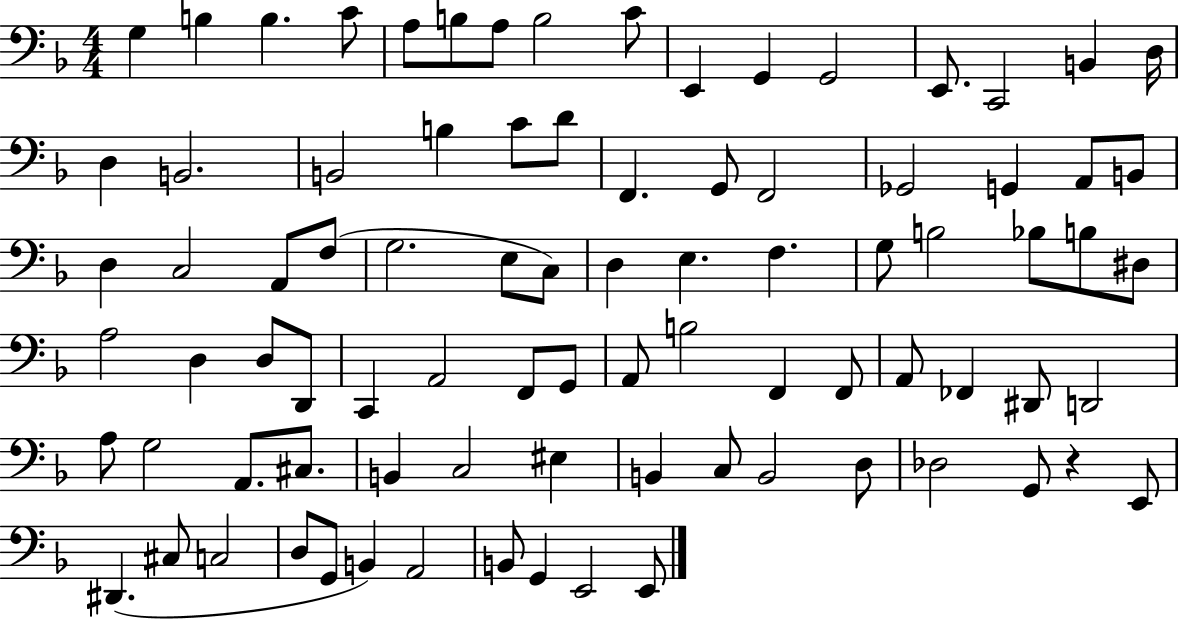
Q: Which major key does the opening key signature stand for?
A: F major